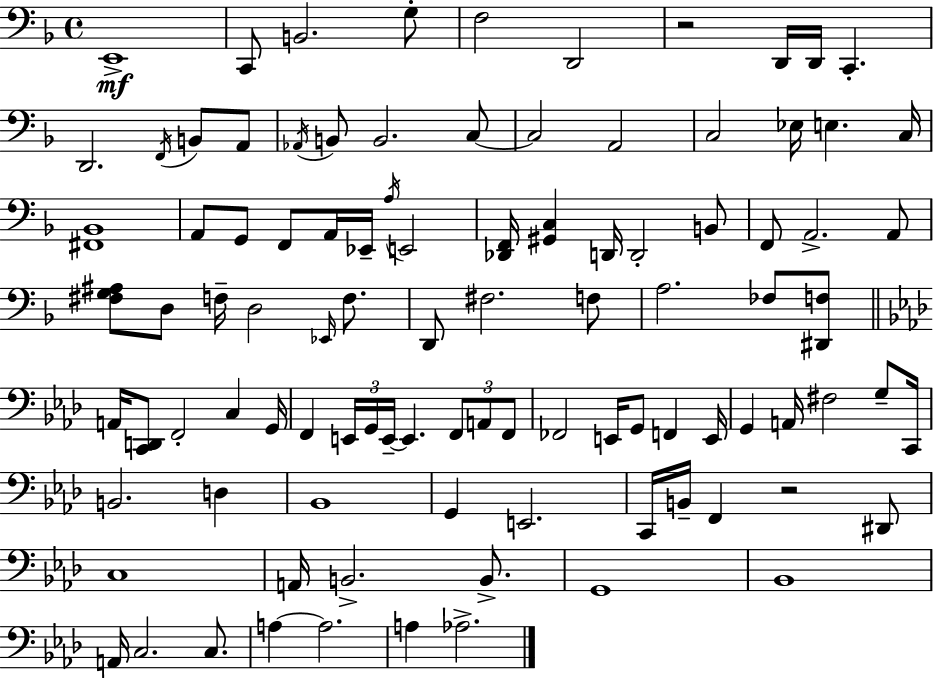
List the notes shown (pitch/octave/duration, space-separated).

E2/w C2/e B2/h. G3/e F3/h D2/h R/h D2/s D2/s C2/q. D2/h. {F2/s} B2/e A2/e {Ab2/s} B2/e B2/h. C3/e C3/h A2/h C3/h Eb3/s E3/q. C3/s [F#2,Bb2]/w A2/e G2/e F2/e A2/s Eb2/s {A3/s} E2/h [Db2,F2]/s [G#2,C3]/q D2/s D2/h B2/e F2/e A2/h. A2/e [F#3,G3,A#3]/e D3/e F3/s D3/h {Eb2/s} F3/e. D2/e F#3/h. F3/e A3/h. Fb3/e [D#2,F3]/e A2/s [C2,D2]/e F2/h C3/q G2/s F2/q 3(E2/s G2/s E2/s) E2/q. 3(F2/e A2/e F2/e) Fb2/h E2/s G2/e F2/q E2/s G2/q A2/s F#3/h G3/e C2/s B2/h. D3/q Bb2/w G2/q E2/h. C2/s B2/s F2/q R/h D#2/e C3/w A2/s B2/h. B2/e. G2/w Bb2/w A2/s C3/h. C3/e. A3/q A3/h. A3/q Ab3/h.